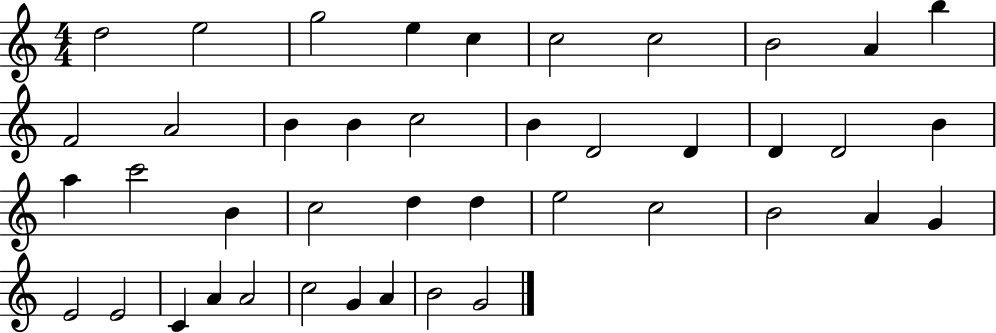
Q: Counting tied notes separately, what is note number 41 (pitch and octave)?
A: B4